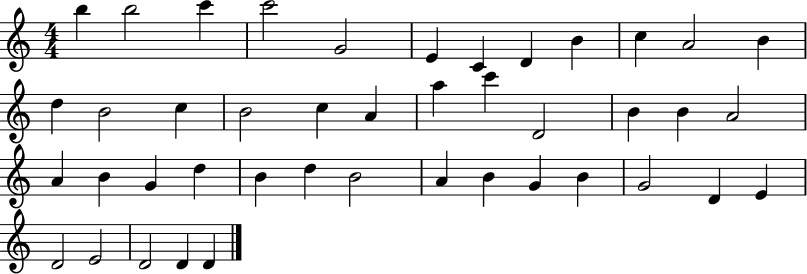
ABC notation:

X:1
T:
M:4/4
L:1/8
K:C
b2 b4 c'2 | c'4 G4 | E2 C2 D2 B2 | c2 A4 B2 |
d2 B4 c2 | B4 c2 A2 | a2 c'2 D4 | B2 B2 A4 |
A2 B2 G2 d2 | B2 d2 B4 | A2 B2 G2 B2 | G4 D2 E2 |
D4 E4 | D4 D2 D2 |]